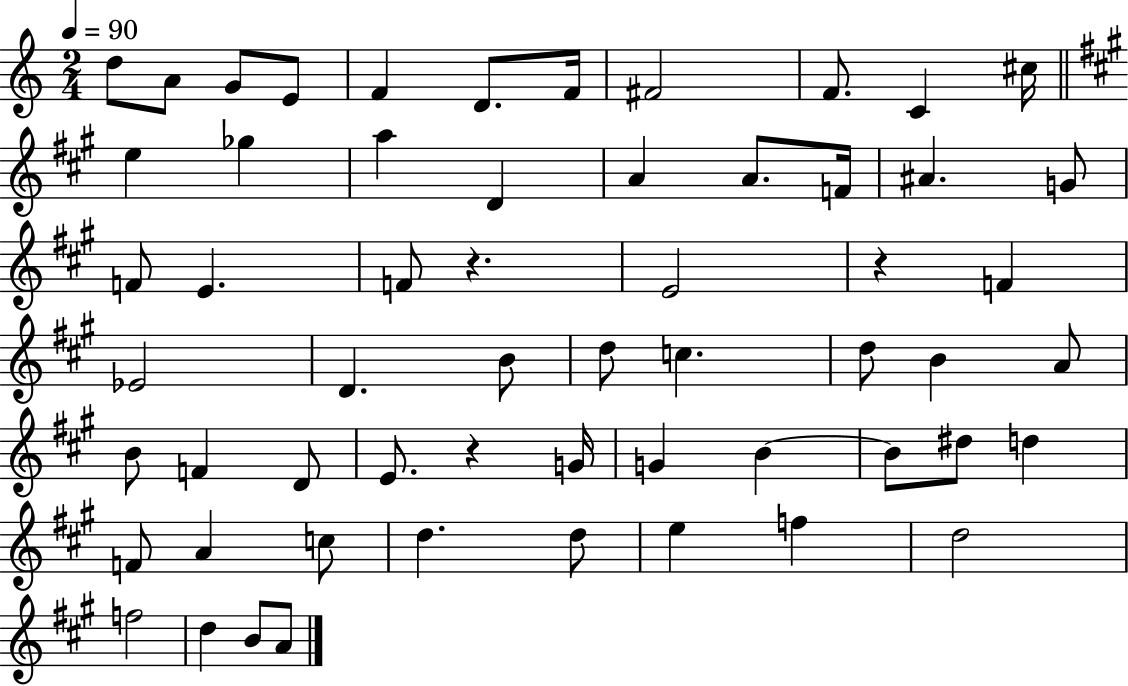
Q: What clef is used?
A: treble